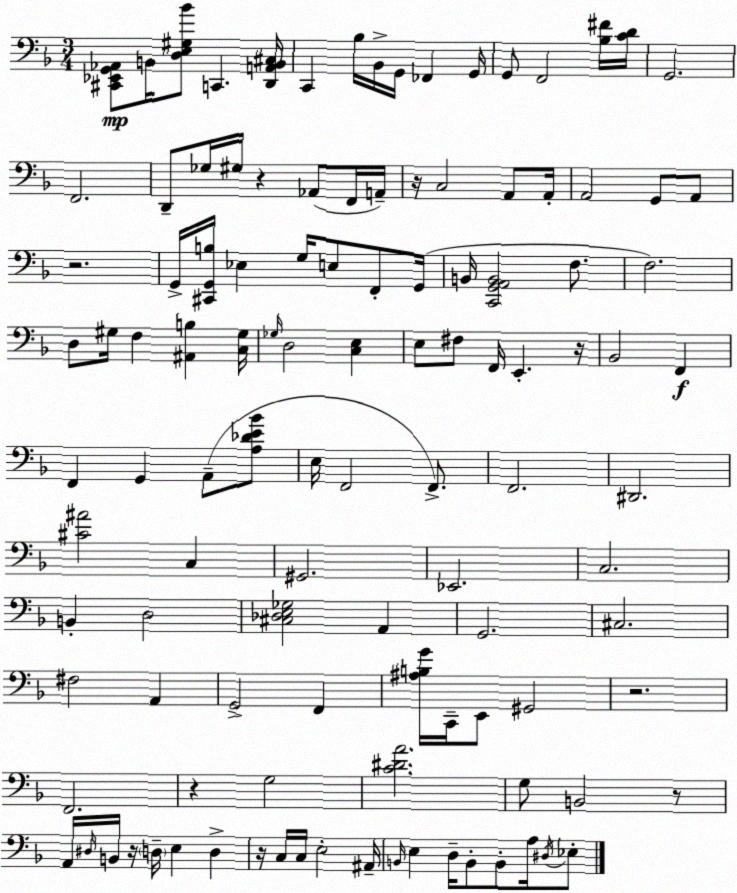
X:1
T:
M:3/4
L:1/8
K:F clef=bass
!mp![^C,,_E,,G,,_A,,] =B,,/2 [D,=E,^G,_B] =C,,3 [D,,=A,,=B,,^C,]/2 | C,,2 B,/2 !accent!B,,/2 G,,/2 _F,,2 G,,/2 | G,, F,,4 [B,^F]/2 [CD]/2 | G,,6 |
F,,6 | !tenuto!D,, _G,/2 ^G,/2 z2 (_A,, F,,/2 !tenuto!=A,,/2) | z/2 C,4 A,, .A,,/2 | A,,4 G,, A,, |
z6 | !accent!G,,/2 [^C,,G,,=B,]/2 _E,2 G,/2 =E, .F,, (G,,/2 | =B,,/2 [C,,G,,A,,=B,,]4 F,3/2 | F,6) |
D, ^G,/2 F,2 [^A,,=B,]2 [C,^G,]/2 | {_G,/2} D,4 [C,E,]2 | E, ^F, =F,,/2 .E,,3 z/2 | B,,4 !f!F,,2 |
F,,2 G,,2 (!tenuto!A,, [A,_DEB] | E,/2 F,,4 !accent!F,,3/2) | F,,6 | ^D,,6 |
[^C^A]4 =C,2 | ^G,,6 | _E,,6 | C,6 |
.=B,,2 D,4 | [^C,_D,E,_G,]4 A,,2 | G,,6 | ^C,6 |
^F,4 A,,2 | !accent!G,,4 F,,2 | [^A,=B,G]/2 !tenuto!C,,/2 E,, ^G,,4 | z6 |
F,,6 | z2 G,4 | [C^DA]6 | G, =B,,4 z |
A,,/2 {^D,/2} =B,,/2 z/2 !tenuto!=D,/2 E,2 !accent!=D,2 | z/2 C,/2 C,/2 .E,4 !tenuto!^A,,/2 | {=B,,/2} E,2 !tenuto!D,/2 .=B,, .=B,, A,/2 {/^D,/2} ._E, |]